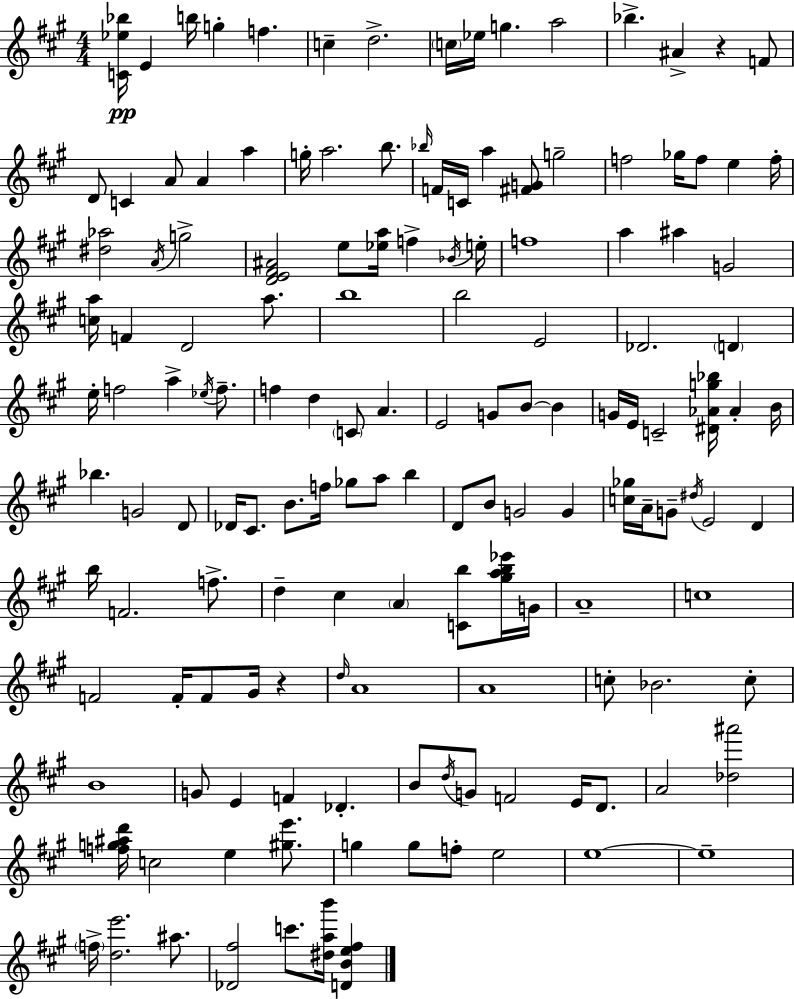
{
  \clef treble
  \numericTimeSignature
  \time 4/4
  \key a \major
  <c' ees'' bes''>16\pp e'4 b''16 g''4-. f''4. | c''4-- d''2.-> | \parenthesize c''16 ees''16 g''4. a''2 | bes''4.-> ais'4-> r4 f'8 | \break d'8 c'4 a'8 a'4 a''4 | g''16-. a''2. b''8. | \grace { bes''16 } f'16 c'16 a''4 <fis' g'>8 g''2-- | f''2 ges''16 f''8 e''4 f''16-. | \break <dis'' aes''>2 \acciaccatura { a'16 } g''2-> | <d' e' fis' ais'>2 e''8 <ees'' a''>16 f''4-> \acciaccatura { bes'16 } e''16-. | f''1 | a''4 ais''4 g'2 | \break <c'' a''>16 f'4 d'2 a''8. | b''1 | b''2 e'2 | des'2. \parenthesize d'4 | \break e''16-. f''2 a''4-> \acciaccatura { ees''16 } f''8.-- | f''4 d''4 \parenthesize c'8 a'4. | e'2 g'8 b'8~ b'4 | g'16 e'16 c'2-- <dis' aes' g'' bes''>16 aes'4-. b'16 | \break bes''4. g'2 d'8 | des'16 cis'8. b'8. f''16 ges''8 a''8 b''4 | d'8 b'8 g'2 g'4 | <c'' ges''>16 a'16-- g'8-- \acciaccatura { dis''16 } e'2 d'4 | \break b''16 f'2. f''8.-> | d''4-- cis''4 \parenthesize a'4 <c' b''>8 <gis'' a'' b'' ees'''>16 g'16 | a'1-- | c''1 | \break f'2 f'16-. f'8 gis'16 r4 | \grace { d''16 } a'1 | a'1 | c''8-. bes'2. c''8-. | \break b'1 | g'8 e'4 f'4 des'4.-. | b'8 \acciaccatura { d''16 } g'8 f'2 e'16 d'8. | a'2 <des'' ais'''>2 | \break <f'' g'' ais'' d'''>16 c''2 e''4 <gis'' e'''>8. | g''4 g''8 f''8-. e''2 | e''1~ | e''1-- | \break \parenthesize f''16-> <d'' e'''>2. ais''8. | <des' fis''>2 c'''8. <dis'' a'' b'''>16 <d' b' e'' fis''>4 | \bar "|."
}